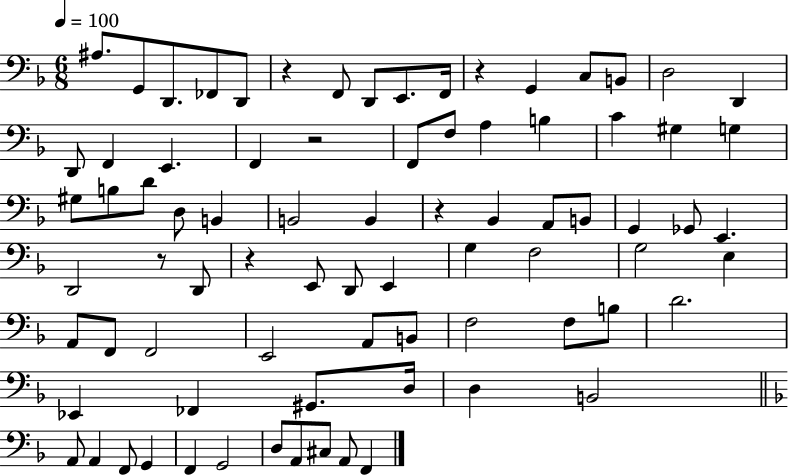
X:1
T:
M:6/8
L:1/8
Q:1/4=100
K:F clef=bass
^A,3/2 G,, D,,3/2 _F,, D,, | z2 F,, D,, E,,3/2 F,,/2 | z2 G,,2 C, =B,, | D,4 D,,2 |
D,, F,,2 E,,3 | F,,2 z4 | F,, F, A,2 =B,2 | C2 ^G,2 =G,2 |
^G, =B, D D, =B,,2 | =B,,4 =B,,2 | z2 B,,2 A,, =B,, | G,,2 _G,, E,,3 |
D,,4 z D,, | z2 E,, D,, E,,2 | G,2 F,4 | G,4 E,2 |
A,, F,, F,,4 | E,,4 A,, =B,, | F,4 F, =B, | D6 |
_E,,2 _F,,2 ^G,,3/2 D,/2 | D,2 =B,,4 ||
K:F clef=bass
A,, A,,2 F,, G,,2 | F,,2 G,,4 | D, A,, ^C, A,, F,,2 |]